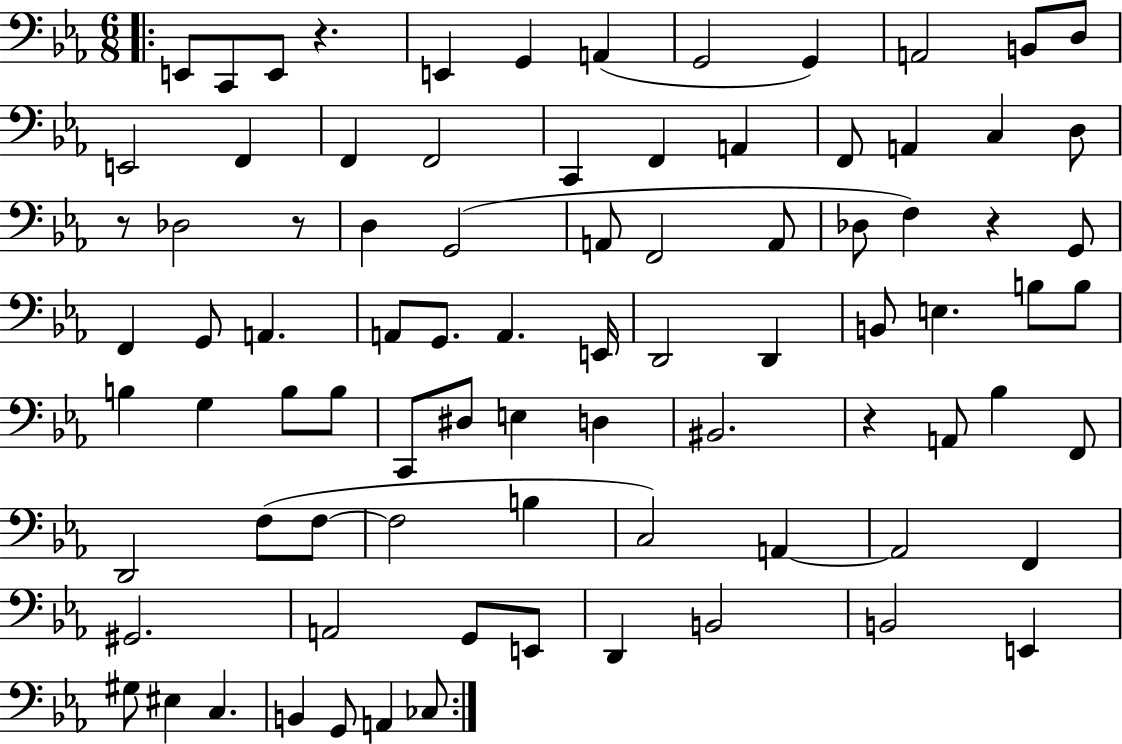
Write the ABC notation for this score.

X:1
T:
M:6/8
L:1/8
K:Eb clef=bass
|: =E,, C,, =E,, z3 | =E,,2 G,,2 (=A,,2 | G,,4 G,,2) | =A,,4 =B,, D, |
=E,,4 F,,2 | F,,2 F,,4 | C,,2 F,,2 =A,,2 | F,, =A,,2 C,2 D, |
z _D,4 z | D,2 (G,,4 | =A,, F,,4 =A,, | _D, F,2) z2 G,, |
F,,2 G,, =A,,3 | =A,, G,,3/2 =A,,3 =E,,/2 | D,,4 D,,2 | =B,, =E,3 =B, =B, |
=B,2 G,2 =B, =B, | C,, ^D, =E,2 =D,2 | ^B,,6 | z2 =A,, B,2 F,, |
D,,4 (F, F,- | F,4 =B,2 | C,4) =A,,2- | =A,,4 F,,2 |
^G,,6 | =A,,4 G,, =E,, | D,,2 =B,,4 | =B,,4 =E,,2 |
^G, ^E,2 C,3 | =B,,2 G,, =A,,2 _C, :|